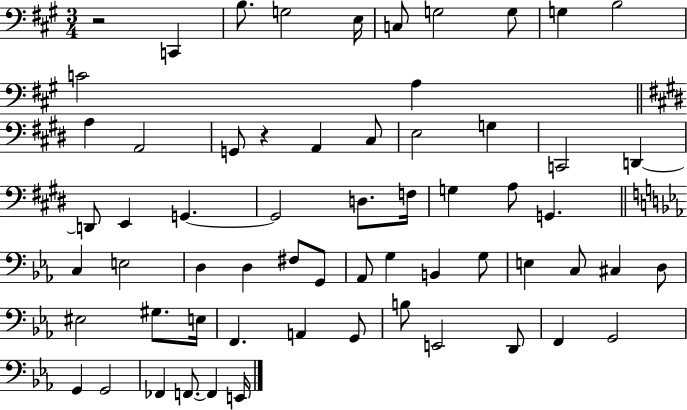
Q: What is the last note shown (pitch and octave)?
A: E2